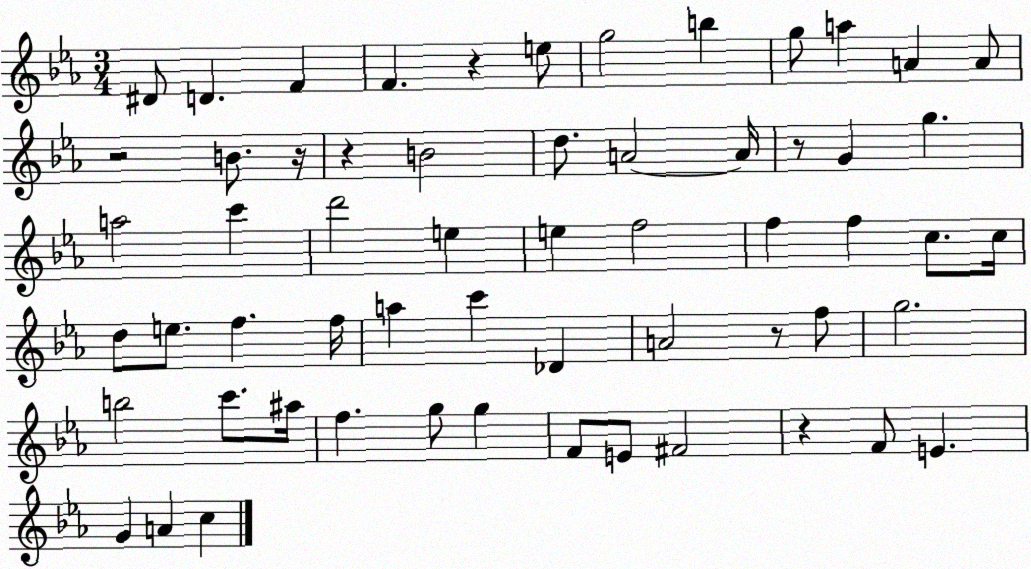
X:1
T:
M:3/4
L:1/8
K:Eb
^D =D3 F2 | F3 z2 =e | g4 =b2 | g =a2 =A2 =A |
z4 =B3/2 z/2 | z2 =B4 | d3/2 =A4- =A/2 | z G2 g3 |
=a4 c'2 | d'4 =e2 | =e2 f4 | f2 f2 c3/2 c/2 |
d =e3/2 f3 f/2 | =a2 c'2 _D2 | =A4 z f | g6 |
=b4 c'3/2 ^a/2 | f3 g g2 | F =E ^F4 | z2 F =E3 |
G2 =A2 c2 |]